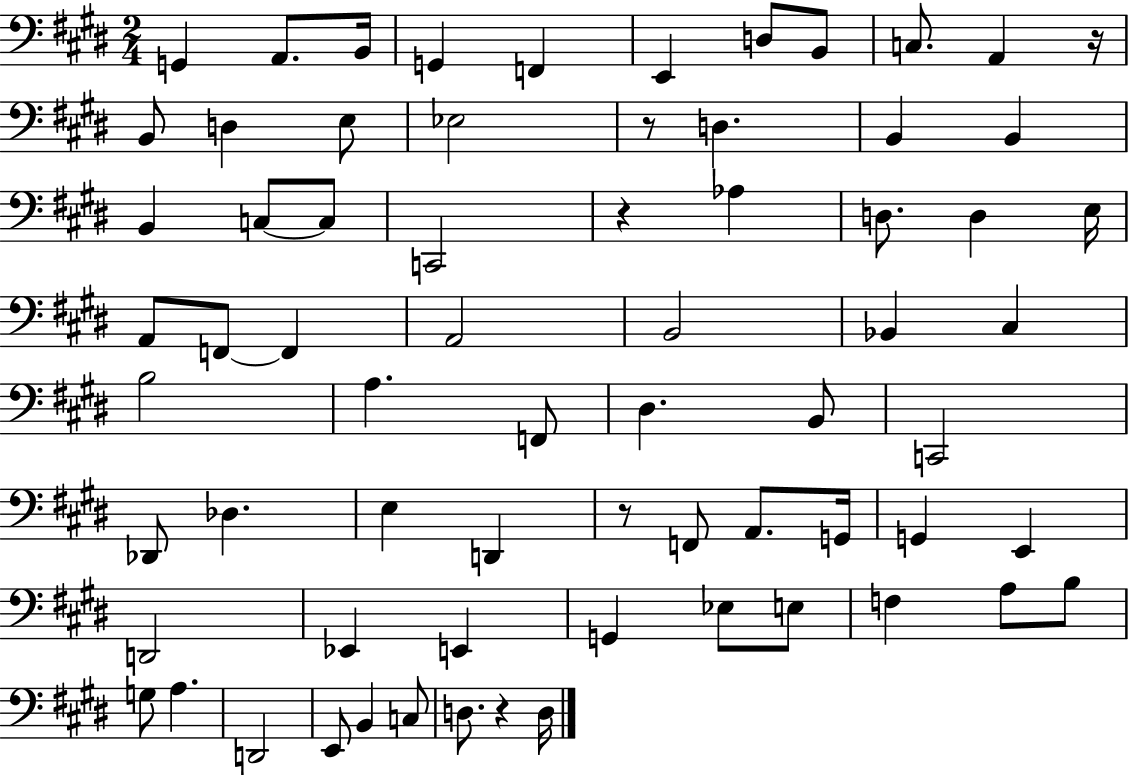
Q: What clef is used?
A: bass